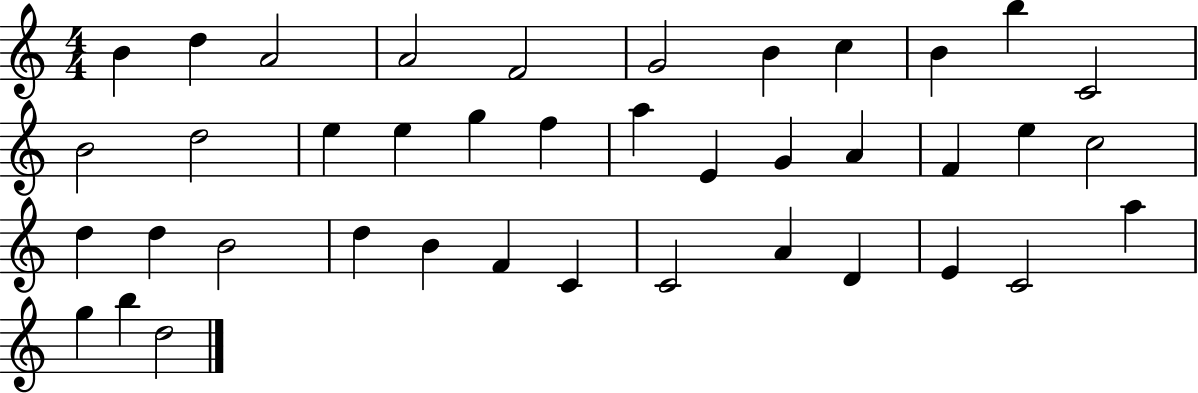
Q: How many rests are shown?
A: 0